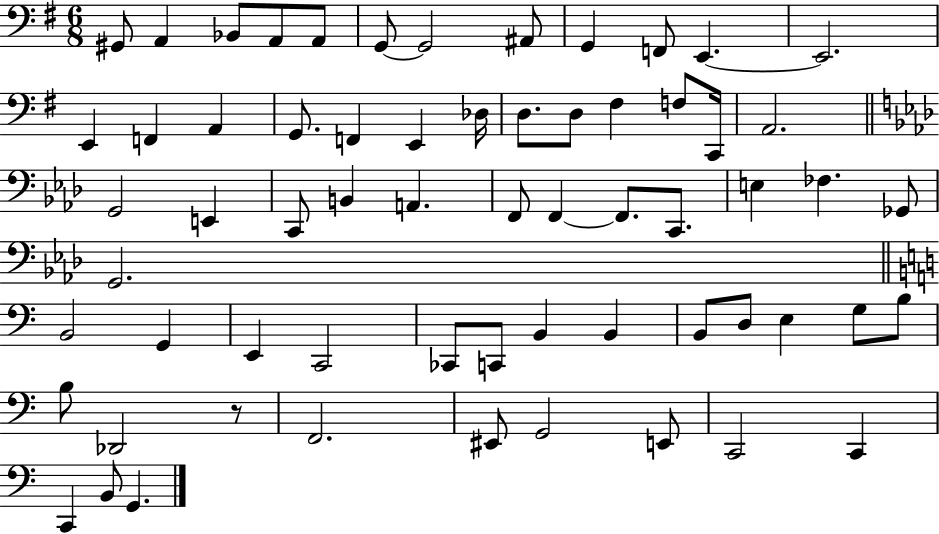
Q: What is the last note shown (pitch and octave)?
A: G2